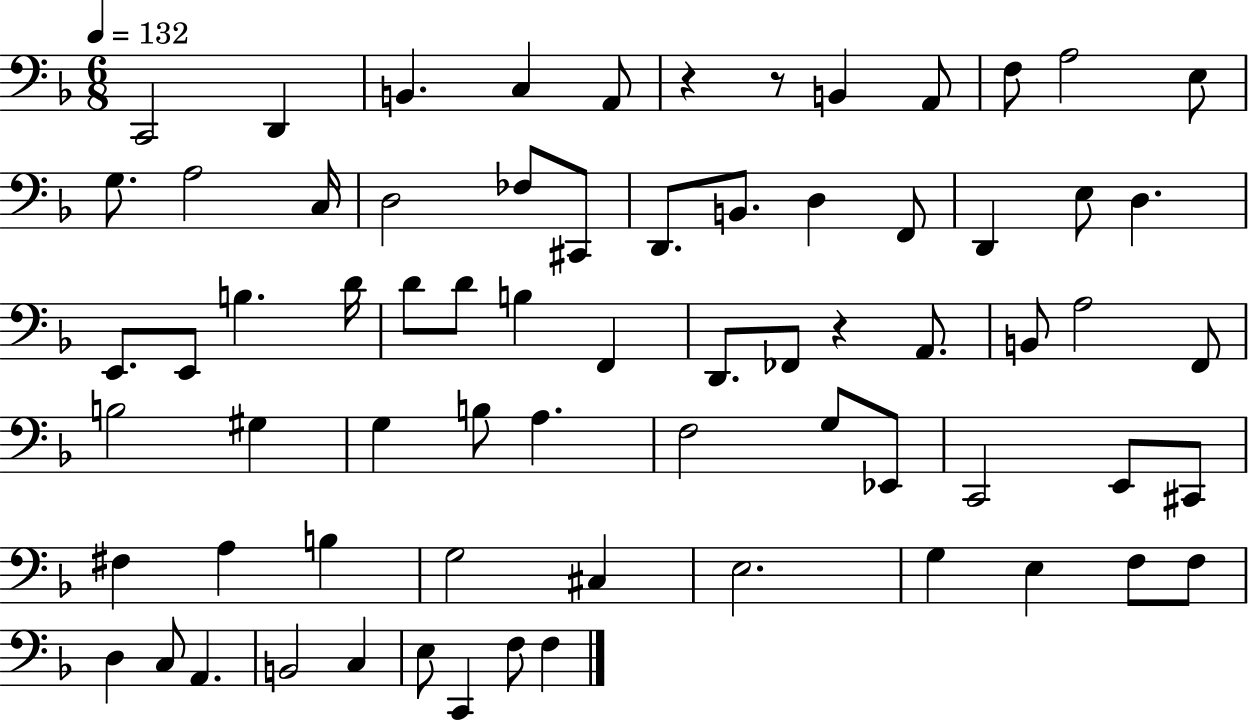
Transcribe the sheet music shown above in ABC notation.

X:1
T:
M:6/8
L:1/8
Q:1/4=132
K:F clef=bass
C,,4 D,,2 | =B,,3 C,2 A,, | z2 z =B,,2 A,, | F, A,4 E, |
G,3/2 A,4 C,/2 | D,4 _F, ^C,, | D,,3/2 =B,,3/2 D,2 F,, | D,,2 E, D,3 |
E,,3/2 E,, =B,3 D/2 | D D =B,2 F,,2 | D,,3/2 _F,, z2 A,,3/2 | =B,, A,4 F,, |
=B,4 ^G,2 | G,2 =B, A,3 | F,4 G, _E,, | C,,4 E,, ^C,, |
^F,2 A,2 =B,2 | G,4 ^C,2 | E,6 | G,2 E,2 F, F, |
D,2 C, A,,3 | =B,,4 C,2 | E, C,,2 F, F,2 |]